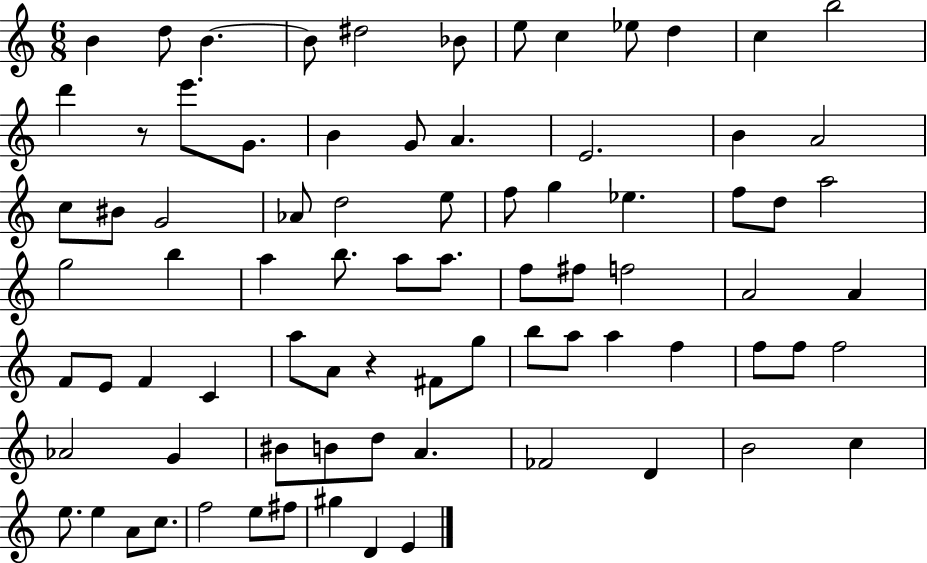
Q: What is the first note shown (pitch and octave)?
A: B4